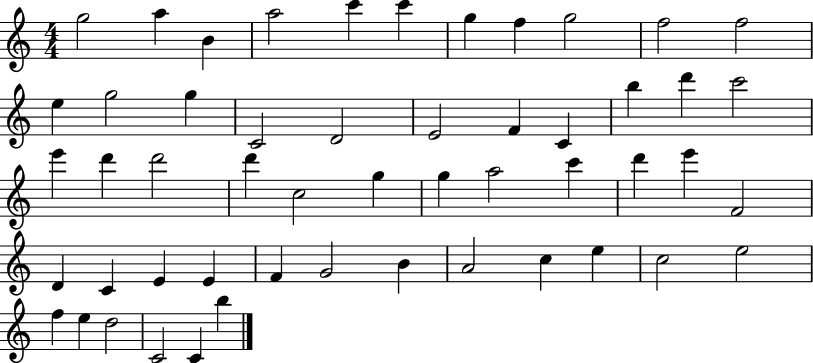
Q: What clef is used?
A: treble